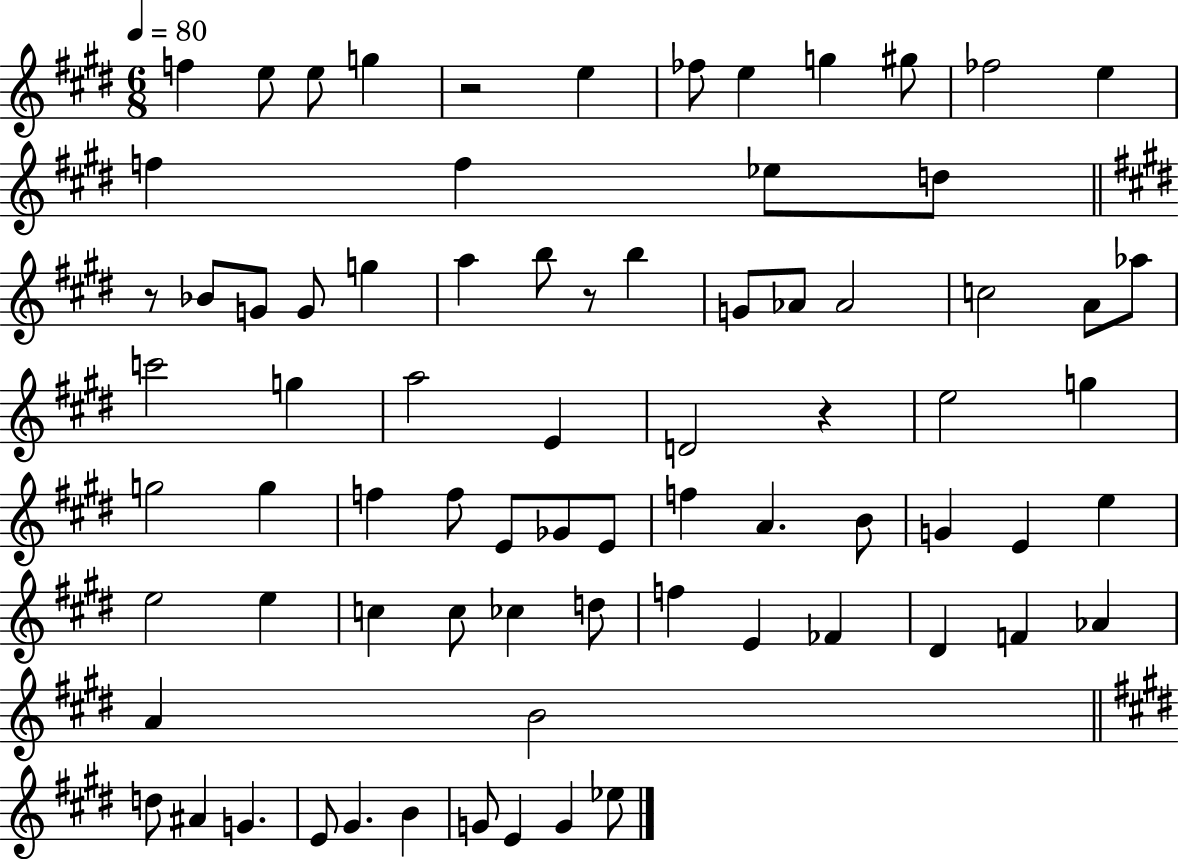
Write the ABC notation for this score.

X:1
T:
M:6/8
L:1/8
Q:1/4=80
K:E
=f2 e e =g2 | z4 e2 | _f e2 =g2 ^g | _f4 e2 |
=f2 =f2 _e =d ||
K:E
z _B =G =G =g2 | a2 b z b2 | =G _A _A4 | =c4 A _a |
=c'4 =g2 | a4 E2 | =D4 z2 | e4 =g2 |
=g4 =g2 | =f2 =f E _G E | =f2 A3 B | =G2 E2 e2 |
e4 e2 | =c2 =c _c2 =d | =f2 E2 _F2 | D2 =F2 _A2 |
A2 B4 ||
K:E
=d ^A2 =G3 | E G3 B2 | =G E2 =G2 _e |]